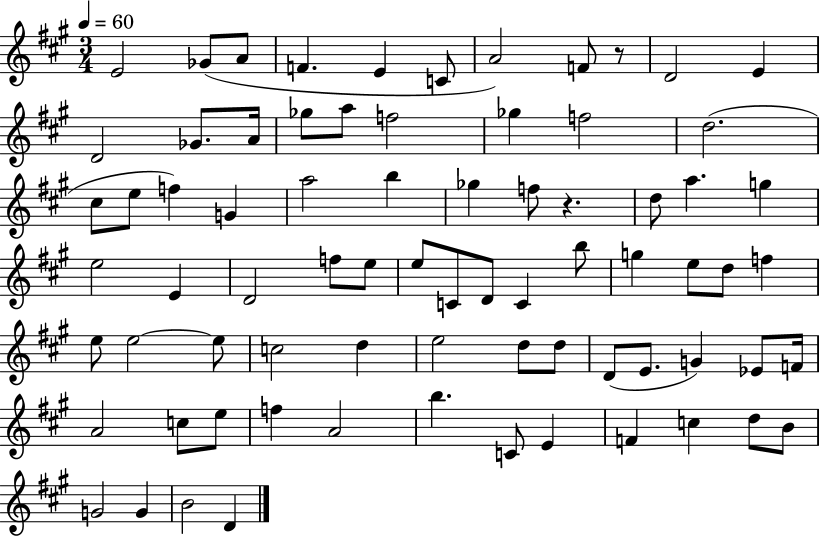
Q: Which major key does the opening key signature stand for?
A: A major